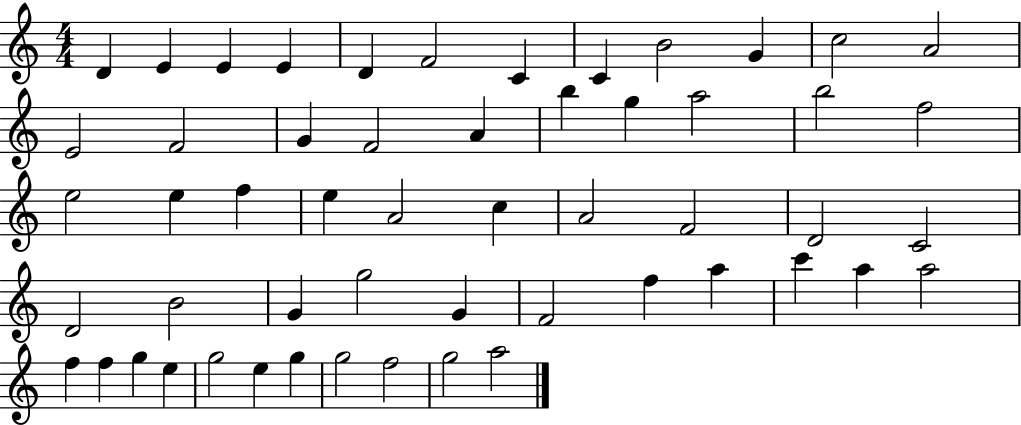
{
  \clef treble
  \numericTimeSignature
  \time 4/4
  \key c \major
  d'4 e'4 e'4 e'4 | d'4 f'2 c'4 | c'4 b'2 g'4 | c''2 a'2 | \break e'2 f'2 | g'4 f'2 a'4 | b''4 g''4 a''2 | b''2 f''2 | \break e''2 e''4 f''4 | e''4 a'2 c''4 | a'2 f'2 | d'2 c'2 | \break d'2 b'2 | g'4 g''2 g'4 | f'2 f''4 a''4 | c'''4 a''4 a''2 | \break f''4 f''4 g''4 e''4 | g''2 e''4 g''4 | g''2 f''2 | g''2 a''2 | \break \bar "|."
}